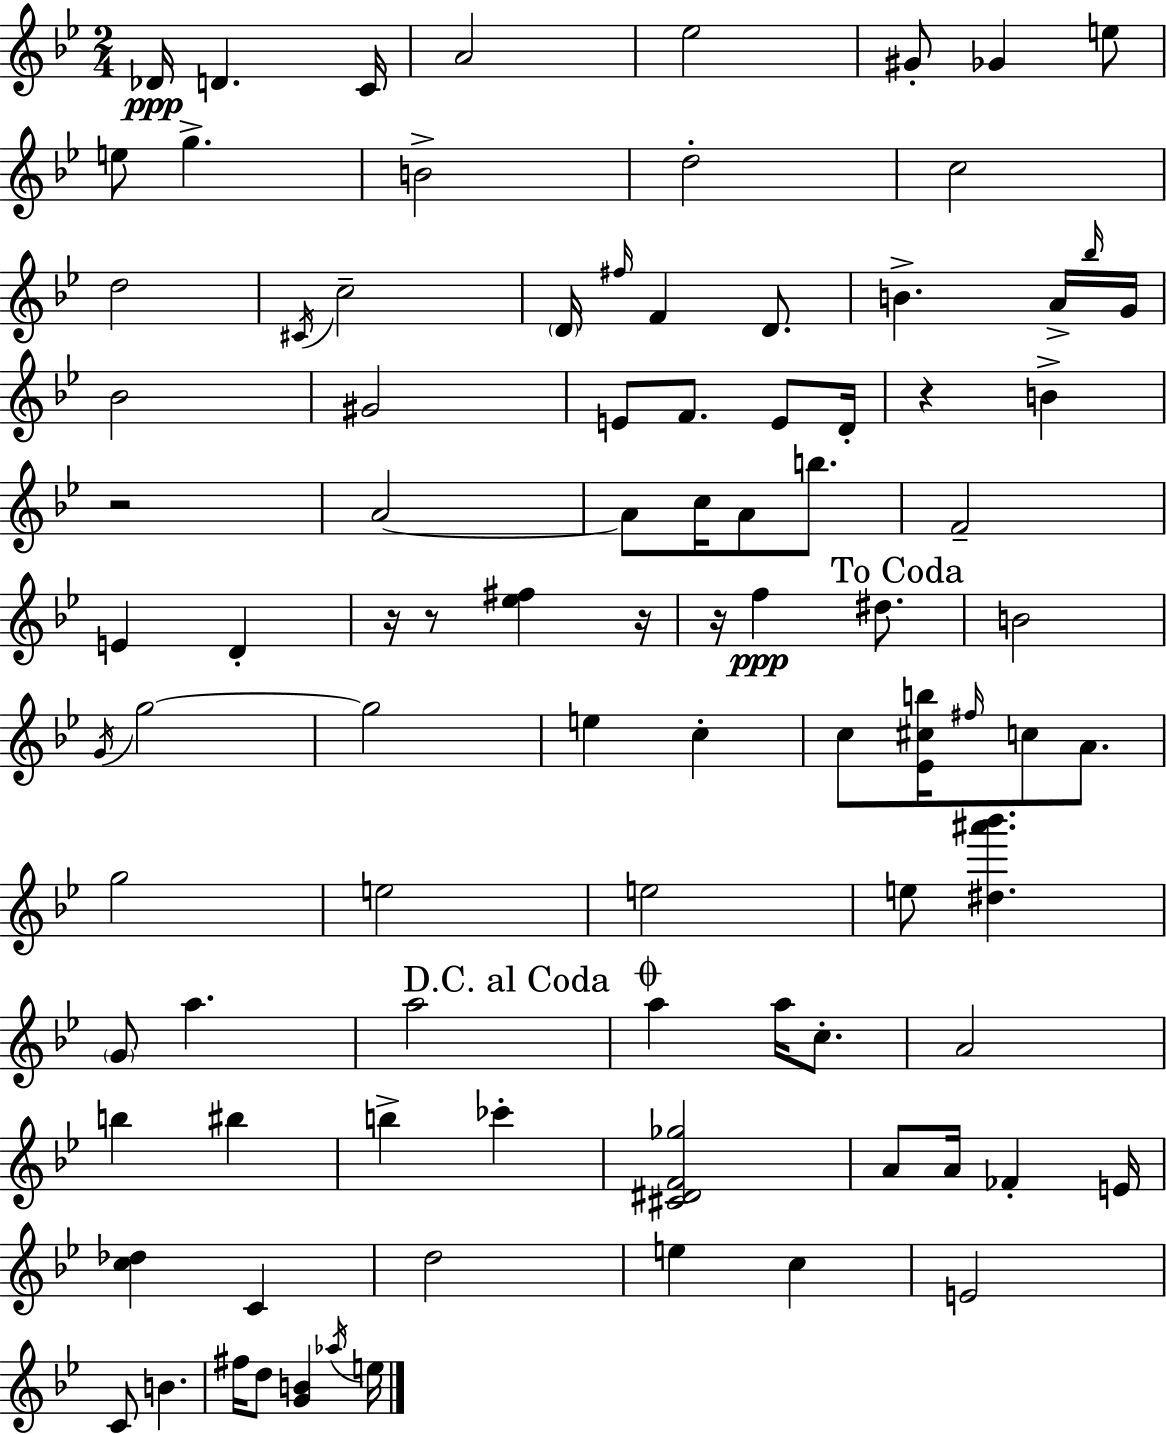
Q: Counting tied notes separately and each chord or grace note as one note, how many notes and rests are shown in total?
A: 93